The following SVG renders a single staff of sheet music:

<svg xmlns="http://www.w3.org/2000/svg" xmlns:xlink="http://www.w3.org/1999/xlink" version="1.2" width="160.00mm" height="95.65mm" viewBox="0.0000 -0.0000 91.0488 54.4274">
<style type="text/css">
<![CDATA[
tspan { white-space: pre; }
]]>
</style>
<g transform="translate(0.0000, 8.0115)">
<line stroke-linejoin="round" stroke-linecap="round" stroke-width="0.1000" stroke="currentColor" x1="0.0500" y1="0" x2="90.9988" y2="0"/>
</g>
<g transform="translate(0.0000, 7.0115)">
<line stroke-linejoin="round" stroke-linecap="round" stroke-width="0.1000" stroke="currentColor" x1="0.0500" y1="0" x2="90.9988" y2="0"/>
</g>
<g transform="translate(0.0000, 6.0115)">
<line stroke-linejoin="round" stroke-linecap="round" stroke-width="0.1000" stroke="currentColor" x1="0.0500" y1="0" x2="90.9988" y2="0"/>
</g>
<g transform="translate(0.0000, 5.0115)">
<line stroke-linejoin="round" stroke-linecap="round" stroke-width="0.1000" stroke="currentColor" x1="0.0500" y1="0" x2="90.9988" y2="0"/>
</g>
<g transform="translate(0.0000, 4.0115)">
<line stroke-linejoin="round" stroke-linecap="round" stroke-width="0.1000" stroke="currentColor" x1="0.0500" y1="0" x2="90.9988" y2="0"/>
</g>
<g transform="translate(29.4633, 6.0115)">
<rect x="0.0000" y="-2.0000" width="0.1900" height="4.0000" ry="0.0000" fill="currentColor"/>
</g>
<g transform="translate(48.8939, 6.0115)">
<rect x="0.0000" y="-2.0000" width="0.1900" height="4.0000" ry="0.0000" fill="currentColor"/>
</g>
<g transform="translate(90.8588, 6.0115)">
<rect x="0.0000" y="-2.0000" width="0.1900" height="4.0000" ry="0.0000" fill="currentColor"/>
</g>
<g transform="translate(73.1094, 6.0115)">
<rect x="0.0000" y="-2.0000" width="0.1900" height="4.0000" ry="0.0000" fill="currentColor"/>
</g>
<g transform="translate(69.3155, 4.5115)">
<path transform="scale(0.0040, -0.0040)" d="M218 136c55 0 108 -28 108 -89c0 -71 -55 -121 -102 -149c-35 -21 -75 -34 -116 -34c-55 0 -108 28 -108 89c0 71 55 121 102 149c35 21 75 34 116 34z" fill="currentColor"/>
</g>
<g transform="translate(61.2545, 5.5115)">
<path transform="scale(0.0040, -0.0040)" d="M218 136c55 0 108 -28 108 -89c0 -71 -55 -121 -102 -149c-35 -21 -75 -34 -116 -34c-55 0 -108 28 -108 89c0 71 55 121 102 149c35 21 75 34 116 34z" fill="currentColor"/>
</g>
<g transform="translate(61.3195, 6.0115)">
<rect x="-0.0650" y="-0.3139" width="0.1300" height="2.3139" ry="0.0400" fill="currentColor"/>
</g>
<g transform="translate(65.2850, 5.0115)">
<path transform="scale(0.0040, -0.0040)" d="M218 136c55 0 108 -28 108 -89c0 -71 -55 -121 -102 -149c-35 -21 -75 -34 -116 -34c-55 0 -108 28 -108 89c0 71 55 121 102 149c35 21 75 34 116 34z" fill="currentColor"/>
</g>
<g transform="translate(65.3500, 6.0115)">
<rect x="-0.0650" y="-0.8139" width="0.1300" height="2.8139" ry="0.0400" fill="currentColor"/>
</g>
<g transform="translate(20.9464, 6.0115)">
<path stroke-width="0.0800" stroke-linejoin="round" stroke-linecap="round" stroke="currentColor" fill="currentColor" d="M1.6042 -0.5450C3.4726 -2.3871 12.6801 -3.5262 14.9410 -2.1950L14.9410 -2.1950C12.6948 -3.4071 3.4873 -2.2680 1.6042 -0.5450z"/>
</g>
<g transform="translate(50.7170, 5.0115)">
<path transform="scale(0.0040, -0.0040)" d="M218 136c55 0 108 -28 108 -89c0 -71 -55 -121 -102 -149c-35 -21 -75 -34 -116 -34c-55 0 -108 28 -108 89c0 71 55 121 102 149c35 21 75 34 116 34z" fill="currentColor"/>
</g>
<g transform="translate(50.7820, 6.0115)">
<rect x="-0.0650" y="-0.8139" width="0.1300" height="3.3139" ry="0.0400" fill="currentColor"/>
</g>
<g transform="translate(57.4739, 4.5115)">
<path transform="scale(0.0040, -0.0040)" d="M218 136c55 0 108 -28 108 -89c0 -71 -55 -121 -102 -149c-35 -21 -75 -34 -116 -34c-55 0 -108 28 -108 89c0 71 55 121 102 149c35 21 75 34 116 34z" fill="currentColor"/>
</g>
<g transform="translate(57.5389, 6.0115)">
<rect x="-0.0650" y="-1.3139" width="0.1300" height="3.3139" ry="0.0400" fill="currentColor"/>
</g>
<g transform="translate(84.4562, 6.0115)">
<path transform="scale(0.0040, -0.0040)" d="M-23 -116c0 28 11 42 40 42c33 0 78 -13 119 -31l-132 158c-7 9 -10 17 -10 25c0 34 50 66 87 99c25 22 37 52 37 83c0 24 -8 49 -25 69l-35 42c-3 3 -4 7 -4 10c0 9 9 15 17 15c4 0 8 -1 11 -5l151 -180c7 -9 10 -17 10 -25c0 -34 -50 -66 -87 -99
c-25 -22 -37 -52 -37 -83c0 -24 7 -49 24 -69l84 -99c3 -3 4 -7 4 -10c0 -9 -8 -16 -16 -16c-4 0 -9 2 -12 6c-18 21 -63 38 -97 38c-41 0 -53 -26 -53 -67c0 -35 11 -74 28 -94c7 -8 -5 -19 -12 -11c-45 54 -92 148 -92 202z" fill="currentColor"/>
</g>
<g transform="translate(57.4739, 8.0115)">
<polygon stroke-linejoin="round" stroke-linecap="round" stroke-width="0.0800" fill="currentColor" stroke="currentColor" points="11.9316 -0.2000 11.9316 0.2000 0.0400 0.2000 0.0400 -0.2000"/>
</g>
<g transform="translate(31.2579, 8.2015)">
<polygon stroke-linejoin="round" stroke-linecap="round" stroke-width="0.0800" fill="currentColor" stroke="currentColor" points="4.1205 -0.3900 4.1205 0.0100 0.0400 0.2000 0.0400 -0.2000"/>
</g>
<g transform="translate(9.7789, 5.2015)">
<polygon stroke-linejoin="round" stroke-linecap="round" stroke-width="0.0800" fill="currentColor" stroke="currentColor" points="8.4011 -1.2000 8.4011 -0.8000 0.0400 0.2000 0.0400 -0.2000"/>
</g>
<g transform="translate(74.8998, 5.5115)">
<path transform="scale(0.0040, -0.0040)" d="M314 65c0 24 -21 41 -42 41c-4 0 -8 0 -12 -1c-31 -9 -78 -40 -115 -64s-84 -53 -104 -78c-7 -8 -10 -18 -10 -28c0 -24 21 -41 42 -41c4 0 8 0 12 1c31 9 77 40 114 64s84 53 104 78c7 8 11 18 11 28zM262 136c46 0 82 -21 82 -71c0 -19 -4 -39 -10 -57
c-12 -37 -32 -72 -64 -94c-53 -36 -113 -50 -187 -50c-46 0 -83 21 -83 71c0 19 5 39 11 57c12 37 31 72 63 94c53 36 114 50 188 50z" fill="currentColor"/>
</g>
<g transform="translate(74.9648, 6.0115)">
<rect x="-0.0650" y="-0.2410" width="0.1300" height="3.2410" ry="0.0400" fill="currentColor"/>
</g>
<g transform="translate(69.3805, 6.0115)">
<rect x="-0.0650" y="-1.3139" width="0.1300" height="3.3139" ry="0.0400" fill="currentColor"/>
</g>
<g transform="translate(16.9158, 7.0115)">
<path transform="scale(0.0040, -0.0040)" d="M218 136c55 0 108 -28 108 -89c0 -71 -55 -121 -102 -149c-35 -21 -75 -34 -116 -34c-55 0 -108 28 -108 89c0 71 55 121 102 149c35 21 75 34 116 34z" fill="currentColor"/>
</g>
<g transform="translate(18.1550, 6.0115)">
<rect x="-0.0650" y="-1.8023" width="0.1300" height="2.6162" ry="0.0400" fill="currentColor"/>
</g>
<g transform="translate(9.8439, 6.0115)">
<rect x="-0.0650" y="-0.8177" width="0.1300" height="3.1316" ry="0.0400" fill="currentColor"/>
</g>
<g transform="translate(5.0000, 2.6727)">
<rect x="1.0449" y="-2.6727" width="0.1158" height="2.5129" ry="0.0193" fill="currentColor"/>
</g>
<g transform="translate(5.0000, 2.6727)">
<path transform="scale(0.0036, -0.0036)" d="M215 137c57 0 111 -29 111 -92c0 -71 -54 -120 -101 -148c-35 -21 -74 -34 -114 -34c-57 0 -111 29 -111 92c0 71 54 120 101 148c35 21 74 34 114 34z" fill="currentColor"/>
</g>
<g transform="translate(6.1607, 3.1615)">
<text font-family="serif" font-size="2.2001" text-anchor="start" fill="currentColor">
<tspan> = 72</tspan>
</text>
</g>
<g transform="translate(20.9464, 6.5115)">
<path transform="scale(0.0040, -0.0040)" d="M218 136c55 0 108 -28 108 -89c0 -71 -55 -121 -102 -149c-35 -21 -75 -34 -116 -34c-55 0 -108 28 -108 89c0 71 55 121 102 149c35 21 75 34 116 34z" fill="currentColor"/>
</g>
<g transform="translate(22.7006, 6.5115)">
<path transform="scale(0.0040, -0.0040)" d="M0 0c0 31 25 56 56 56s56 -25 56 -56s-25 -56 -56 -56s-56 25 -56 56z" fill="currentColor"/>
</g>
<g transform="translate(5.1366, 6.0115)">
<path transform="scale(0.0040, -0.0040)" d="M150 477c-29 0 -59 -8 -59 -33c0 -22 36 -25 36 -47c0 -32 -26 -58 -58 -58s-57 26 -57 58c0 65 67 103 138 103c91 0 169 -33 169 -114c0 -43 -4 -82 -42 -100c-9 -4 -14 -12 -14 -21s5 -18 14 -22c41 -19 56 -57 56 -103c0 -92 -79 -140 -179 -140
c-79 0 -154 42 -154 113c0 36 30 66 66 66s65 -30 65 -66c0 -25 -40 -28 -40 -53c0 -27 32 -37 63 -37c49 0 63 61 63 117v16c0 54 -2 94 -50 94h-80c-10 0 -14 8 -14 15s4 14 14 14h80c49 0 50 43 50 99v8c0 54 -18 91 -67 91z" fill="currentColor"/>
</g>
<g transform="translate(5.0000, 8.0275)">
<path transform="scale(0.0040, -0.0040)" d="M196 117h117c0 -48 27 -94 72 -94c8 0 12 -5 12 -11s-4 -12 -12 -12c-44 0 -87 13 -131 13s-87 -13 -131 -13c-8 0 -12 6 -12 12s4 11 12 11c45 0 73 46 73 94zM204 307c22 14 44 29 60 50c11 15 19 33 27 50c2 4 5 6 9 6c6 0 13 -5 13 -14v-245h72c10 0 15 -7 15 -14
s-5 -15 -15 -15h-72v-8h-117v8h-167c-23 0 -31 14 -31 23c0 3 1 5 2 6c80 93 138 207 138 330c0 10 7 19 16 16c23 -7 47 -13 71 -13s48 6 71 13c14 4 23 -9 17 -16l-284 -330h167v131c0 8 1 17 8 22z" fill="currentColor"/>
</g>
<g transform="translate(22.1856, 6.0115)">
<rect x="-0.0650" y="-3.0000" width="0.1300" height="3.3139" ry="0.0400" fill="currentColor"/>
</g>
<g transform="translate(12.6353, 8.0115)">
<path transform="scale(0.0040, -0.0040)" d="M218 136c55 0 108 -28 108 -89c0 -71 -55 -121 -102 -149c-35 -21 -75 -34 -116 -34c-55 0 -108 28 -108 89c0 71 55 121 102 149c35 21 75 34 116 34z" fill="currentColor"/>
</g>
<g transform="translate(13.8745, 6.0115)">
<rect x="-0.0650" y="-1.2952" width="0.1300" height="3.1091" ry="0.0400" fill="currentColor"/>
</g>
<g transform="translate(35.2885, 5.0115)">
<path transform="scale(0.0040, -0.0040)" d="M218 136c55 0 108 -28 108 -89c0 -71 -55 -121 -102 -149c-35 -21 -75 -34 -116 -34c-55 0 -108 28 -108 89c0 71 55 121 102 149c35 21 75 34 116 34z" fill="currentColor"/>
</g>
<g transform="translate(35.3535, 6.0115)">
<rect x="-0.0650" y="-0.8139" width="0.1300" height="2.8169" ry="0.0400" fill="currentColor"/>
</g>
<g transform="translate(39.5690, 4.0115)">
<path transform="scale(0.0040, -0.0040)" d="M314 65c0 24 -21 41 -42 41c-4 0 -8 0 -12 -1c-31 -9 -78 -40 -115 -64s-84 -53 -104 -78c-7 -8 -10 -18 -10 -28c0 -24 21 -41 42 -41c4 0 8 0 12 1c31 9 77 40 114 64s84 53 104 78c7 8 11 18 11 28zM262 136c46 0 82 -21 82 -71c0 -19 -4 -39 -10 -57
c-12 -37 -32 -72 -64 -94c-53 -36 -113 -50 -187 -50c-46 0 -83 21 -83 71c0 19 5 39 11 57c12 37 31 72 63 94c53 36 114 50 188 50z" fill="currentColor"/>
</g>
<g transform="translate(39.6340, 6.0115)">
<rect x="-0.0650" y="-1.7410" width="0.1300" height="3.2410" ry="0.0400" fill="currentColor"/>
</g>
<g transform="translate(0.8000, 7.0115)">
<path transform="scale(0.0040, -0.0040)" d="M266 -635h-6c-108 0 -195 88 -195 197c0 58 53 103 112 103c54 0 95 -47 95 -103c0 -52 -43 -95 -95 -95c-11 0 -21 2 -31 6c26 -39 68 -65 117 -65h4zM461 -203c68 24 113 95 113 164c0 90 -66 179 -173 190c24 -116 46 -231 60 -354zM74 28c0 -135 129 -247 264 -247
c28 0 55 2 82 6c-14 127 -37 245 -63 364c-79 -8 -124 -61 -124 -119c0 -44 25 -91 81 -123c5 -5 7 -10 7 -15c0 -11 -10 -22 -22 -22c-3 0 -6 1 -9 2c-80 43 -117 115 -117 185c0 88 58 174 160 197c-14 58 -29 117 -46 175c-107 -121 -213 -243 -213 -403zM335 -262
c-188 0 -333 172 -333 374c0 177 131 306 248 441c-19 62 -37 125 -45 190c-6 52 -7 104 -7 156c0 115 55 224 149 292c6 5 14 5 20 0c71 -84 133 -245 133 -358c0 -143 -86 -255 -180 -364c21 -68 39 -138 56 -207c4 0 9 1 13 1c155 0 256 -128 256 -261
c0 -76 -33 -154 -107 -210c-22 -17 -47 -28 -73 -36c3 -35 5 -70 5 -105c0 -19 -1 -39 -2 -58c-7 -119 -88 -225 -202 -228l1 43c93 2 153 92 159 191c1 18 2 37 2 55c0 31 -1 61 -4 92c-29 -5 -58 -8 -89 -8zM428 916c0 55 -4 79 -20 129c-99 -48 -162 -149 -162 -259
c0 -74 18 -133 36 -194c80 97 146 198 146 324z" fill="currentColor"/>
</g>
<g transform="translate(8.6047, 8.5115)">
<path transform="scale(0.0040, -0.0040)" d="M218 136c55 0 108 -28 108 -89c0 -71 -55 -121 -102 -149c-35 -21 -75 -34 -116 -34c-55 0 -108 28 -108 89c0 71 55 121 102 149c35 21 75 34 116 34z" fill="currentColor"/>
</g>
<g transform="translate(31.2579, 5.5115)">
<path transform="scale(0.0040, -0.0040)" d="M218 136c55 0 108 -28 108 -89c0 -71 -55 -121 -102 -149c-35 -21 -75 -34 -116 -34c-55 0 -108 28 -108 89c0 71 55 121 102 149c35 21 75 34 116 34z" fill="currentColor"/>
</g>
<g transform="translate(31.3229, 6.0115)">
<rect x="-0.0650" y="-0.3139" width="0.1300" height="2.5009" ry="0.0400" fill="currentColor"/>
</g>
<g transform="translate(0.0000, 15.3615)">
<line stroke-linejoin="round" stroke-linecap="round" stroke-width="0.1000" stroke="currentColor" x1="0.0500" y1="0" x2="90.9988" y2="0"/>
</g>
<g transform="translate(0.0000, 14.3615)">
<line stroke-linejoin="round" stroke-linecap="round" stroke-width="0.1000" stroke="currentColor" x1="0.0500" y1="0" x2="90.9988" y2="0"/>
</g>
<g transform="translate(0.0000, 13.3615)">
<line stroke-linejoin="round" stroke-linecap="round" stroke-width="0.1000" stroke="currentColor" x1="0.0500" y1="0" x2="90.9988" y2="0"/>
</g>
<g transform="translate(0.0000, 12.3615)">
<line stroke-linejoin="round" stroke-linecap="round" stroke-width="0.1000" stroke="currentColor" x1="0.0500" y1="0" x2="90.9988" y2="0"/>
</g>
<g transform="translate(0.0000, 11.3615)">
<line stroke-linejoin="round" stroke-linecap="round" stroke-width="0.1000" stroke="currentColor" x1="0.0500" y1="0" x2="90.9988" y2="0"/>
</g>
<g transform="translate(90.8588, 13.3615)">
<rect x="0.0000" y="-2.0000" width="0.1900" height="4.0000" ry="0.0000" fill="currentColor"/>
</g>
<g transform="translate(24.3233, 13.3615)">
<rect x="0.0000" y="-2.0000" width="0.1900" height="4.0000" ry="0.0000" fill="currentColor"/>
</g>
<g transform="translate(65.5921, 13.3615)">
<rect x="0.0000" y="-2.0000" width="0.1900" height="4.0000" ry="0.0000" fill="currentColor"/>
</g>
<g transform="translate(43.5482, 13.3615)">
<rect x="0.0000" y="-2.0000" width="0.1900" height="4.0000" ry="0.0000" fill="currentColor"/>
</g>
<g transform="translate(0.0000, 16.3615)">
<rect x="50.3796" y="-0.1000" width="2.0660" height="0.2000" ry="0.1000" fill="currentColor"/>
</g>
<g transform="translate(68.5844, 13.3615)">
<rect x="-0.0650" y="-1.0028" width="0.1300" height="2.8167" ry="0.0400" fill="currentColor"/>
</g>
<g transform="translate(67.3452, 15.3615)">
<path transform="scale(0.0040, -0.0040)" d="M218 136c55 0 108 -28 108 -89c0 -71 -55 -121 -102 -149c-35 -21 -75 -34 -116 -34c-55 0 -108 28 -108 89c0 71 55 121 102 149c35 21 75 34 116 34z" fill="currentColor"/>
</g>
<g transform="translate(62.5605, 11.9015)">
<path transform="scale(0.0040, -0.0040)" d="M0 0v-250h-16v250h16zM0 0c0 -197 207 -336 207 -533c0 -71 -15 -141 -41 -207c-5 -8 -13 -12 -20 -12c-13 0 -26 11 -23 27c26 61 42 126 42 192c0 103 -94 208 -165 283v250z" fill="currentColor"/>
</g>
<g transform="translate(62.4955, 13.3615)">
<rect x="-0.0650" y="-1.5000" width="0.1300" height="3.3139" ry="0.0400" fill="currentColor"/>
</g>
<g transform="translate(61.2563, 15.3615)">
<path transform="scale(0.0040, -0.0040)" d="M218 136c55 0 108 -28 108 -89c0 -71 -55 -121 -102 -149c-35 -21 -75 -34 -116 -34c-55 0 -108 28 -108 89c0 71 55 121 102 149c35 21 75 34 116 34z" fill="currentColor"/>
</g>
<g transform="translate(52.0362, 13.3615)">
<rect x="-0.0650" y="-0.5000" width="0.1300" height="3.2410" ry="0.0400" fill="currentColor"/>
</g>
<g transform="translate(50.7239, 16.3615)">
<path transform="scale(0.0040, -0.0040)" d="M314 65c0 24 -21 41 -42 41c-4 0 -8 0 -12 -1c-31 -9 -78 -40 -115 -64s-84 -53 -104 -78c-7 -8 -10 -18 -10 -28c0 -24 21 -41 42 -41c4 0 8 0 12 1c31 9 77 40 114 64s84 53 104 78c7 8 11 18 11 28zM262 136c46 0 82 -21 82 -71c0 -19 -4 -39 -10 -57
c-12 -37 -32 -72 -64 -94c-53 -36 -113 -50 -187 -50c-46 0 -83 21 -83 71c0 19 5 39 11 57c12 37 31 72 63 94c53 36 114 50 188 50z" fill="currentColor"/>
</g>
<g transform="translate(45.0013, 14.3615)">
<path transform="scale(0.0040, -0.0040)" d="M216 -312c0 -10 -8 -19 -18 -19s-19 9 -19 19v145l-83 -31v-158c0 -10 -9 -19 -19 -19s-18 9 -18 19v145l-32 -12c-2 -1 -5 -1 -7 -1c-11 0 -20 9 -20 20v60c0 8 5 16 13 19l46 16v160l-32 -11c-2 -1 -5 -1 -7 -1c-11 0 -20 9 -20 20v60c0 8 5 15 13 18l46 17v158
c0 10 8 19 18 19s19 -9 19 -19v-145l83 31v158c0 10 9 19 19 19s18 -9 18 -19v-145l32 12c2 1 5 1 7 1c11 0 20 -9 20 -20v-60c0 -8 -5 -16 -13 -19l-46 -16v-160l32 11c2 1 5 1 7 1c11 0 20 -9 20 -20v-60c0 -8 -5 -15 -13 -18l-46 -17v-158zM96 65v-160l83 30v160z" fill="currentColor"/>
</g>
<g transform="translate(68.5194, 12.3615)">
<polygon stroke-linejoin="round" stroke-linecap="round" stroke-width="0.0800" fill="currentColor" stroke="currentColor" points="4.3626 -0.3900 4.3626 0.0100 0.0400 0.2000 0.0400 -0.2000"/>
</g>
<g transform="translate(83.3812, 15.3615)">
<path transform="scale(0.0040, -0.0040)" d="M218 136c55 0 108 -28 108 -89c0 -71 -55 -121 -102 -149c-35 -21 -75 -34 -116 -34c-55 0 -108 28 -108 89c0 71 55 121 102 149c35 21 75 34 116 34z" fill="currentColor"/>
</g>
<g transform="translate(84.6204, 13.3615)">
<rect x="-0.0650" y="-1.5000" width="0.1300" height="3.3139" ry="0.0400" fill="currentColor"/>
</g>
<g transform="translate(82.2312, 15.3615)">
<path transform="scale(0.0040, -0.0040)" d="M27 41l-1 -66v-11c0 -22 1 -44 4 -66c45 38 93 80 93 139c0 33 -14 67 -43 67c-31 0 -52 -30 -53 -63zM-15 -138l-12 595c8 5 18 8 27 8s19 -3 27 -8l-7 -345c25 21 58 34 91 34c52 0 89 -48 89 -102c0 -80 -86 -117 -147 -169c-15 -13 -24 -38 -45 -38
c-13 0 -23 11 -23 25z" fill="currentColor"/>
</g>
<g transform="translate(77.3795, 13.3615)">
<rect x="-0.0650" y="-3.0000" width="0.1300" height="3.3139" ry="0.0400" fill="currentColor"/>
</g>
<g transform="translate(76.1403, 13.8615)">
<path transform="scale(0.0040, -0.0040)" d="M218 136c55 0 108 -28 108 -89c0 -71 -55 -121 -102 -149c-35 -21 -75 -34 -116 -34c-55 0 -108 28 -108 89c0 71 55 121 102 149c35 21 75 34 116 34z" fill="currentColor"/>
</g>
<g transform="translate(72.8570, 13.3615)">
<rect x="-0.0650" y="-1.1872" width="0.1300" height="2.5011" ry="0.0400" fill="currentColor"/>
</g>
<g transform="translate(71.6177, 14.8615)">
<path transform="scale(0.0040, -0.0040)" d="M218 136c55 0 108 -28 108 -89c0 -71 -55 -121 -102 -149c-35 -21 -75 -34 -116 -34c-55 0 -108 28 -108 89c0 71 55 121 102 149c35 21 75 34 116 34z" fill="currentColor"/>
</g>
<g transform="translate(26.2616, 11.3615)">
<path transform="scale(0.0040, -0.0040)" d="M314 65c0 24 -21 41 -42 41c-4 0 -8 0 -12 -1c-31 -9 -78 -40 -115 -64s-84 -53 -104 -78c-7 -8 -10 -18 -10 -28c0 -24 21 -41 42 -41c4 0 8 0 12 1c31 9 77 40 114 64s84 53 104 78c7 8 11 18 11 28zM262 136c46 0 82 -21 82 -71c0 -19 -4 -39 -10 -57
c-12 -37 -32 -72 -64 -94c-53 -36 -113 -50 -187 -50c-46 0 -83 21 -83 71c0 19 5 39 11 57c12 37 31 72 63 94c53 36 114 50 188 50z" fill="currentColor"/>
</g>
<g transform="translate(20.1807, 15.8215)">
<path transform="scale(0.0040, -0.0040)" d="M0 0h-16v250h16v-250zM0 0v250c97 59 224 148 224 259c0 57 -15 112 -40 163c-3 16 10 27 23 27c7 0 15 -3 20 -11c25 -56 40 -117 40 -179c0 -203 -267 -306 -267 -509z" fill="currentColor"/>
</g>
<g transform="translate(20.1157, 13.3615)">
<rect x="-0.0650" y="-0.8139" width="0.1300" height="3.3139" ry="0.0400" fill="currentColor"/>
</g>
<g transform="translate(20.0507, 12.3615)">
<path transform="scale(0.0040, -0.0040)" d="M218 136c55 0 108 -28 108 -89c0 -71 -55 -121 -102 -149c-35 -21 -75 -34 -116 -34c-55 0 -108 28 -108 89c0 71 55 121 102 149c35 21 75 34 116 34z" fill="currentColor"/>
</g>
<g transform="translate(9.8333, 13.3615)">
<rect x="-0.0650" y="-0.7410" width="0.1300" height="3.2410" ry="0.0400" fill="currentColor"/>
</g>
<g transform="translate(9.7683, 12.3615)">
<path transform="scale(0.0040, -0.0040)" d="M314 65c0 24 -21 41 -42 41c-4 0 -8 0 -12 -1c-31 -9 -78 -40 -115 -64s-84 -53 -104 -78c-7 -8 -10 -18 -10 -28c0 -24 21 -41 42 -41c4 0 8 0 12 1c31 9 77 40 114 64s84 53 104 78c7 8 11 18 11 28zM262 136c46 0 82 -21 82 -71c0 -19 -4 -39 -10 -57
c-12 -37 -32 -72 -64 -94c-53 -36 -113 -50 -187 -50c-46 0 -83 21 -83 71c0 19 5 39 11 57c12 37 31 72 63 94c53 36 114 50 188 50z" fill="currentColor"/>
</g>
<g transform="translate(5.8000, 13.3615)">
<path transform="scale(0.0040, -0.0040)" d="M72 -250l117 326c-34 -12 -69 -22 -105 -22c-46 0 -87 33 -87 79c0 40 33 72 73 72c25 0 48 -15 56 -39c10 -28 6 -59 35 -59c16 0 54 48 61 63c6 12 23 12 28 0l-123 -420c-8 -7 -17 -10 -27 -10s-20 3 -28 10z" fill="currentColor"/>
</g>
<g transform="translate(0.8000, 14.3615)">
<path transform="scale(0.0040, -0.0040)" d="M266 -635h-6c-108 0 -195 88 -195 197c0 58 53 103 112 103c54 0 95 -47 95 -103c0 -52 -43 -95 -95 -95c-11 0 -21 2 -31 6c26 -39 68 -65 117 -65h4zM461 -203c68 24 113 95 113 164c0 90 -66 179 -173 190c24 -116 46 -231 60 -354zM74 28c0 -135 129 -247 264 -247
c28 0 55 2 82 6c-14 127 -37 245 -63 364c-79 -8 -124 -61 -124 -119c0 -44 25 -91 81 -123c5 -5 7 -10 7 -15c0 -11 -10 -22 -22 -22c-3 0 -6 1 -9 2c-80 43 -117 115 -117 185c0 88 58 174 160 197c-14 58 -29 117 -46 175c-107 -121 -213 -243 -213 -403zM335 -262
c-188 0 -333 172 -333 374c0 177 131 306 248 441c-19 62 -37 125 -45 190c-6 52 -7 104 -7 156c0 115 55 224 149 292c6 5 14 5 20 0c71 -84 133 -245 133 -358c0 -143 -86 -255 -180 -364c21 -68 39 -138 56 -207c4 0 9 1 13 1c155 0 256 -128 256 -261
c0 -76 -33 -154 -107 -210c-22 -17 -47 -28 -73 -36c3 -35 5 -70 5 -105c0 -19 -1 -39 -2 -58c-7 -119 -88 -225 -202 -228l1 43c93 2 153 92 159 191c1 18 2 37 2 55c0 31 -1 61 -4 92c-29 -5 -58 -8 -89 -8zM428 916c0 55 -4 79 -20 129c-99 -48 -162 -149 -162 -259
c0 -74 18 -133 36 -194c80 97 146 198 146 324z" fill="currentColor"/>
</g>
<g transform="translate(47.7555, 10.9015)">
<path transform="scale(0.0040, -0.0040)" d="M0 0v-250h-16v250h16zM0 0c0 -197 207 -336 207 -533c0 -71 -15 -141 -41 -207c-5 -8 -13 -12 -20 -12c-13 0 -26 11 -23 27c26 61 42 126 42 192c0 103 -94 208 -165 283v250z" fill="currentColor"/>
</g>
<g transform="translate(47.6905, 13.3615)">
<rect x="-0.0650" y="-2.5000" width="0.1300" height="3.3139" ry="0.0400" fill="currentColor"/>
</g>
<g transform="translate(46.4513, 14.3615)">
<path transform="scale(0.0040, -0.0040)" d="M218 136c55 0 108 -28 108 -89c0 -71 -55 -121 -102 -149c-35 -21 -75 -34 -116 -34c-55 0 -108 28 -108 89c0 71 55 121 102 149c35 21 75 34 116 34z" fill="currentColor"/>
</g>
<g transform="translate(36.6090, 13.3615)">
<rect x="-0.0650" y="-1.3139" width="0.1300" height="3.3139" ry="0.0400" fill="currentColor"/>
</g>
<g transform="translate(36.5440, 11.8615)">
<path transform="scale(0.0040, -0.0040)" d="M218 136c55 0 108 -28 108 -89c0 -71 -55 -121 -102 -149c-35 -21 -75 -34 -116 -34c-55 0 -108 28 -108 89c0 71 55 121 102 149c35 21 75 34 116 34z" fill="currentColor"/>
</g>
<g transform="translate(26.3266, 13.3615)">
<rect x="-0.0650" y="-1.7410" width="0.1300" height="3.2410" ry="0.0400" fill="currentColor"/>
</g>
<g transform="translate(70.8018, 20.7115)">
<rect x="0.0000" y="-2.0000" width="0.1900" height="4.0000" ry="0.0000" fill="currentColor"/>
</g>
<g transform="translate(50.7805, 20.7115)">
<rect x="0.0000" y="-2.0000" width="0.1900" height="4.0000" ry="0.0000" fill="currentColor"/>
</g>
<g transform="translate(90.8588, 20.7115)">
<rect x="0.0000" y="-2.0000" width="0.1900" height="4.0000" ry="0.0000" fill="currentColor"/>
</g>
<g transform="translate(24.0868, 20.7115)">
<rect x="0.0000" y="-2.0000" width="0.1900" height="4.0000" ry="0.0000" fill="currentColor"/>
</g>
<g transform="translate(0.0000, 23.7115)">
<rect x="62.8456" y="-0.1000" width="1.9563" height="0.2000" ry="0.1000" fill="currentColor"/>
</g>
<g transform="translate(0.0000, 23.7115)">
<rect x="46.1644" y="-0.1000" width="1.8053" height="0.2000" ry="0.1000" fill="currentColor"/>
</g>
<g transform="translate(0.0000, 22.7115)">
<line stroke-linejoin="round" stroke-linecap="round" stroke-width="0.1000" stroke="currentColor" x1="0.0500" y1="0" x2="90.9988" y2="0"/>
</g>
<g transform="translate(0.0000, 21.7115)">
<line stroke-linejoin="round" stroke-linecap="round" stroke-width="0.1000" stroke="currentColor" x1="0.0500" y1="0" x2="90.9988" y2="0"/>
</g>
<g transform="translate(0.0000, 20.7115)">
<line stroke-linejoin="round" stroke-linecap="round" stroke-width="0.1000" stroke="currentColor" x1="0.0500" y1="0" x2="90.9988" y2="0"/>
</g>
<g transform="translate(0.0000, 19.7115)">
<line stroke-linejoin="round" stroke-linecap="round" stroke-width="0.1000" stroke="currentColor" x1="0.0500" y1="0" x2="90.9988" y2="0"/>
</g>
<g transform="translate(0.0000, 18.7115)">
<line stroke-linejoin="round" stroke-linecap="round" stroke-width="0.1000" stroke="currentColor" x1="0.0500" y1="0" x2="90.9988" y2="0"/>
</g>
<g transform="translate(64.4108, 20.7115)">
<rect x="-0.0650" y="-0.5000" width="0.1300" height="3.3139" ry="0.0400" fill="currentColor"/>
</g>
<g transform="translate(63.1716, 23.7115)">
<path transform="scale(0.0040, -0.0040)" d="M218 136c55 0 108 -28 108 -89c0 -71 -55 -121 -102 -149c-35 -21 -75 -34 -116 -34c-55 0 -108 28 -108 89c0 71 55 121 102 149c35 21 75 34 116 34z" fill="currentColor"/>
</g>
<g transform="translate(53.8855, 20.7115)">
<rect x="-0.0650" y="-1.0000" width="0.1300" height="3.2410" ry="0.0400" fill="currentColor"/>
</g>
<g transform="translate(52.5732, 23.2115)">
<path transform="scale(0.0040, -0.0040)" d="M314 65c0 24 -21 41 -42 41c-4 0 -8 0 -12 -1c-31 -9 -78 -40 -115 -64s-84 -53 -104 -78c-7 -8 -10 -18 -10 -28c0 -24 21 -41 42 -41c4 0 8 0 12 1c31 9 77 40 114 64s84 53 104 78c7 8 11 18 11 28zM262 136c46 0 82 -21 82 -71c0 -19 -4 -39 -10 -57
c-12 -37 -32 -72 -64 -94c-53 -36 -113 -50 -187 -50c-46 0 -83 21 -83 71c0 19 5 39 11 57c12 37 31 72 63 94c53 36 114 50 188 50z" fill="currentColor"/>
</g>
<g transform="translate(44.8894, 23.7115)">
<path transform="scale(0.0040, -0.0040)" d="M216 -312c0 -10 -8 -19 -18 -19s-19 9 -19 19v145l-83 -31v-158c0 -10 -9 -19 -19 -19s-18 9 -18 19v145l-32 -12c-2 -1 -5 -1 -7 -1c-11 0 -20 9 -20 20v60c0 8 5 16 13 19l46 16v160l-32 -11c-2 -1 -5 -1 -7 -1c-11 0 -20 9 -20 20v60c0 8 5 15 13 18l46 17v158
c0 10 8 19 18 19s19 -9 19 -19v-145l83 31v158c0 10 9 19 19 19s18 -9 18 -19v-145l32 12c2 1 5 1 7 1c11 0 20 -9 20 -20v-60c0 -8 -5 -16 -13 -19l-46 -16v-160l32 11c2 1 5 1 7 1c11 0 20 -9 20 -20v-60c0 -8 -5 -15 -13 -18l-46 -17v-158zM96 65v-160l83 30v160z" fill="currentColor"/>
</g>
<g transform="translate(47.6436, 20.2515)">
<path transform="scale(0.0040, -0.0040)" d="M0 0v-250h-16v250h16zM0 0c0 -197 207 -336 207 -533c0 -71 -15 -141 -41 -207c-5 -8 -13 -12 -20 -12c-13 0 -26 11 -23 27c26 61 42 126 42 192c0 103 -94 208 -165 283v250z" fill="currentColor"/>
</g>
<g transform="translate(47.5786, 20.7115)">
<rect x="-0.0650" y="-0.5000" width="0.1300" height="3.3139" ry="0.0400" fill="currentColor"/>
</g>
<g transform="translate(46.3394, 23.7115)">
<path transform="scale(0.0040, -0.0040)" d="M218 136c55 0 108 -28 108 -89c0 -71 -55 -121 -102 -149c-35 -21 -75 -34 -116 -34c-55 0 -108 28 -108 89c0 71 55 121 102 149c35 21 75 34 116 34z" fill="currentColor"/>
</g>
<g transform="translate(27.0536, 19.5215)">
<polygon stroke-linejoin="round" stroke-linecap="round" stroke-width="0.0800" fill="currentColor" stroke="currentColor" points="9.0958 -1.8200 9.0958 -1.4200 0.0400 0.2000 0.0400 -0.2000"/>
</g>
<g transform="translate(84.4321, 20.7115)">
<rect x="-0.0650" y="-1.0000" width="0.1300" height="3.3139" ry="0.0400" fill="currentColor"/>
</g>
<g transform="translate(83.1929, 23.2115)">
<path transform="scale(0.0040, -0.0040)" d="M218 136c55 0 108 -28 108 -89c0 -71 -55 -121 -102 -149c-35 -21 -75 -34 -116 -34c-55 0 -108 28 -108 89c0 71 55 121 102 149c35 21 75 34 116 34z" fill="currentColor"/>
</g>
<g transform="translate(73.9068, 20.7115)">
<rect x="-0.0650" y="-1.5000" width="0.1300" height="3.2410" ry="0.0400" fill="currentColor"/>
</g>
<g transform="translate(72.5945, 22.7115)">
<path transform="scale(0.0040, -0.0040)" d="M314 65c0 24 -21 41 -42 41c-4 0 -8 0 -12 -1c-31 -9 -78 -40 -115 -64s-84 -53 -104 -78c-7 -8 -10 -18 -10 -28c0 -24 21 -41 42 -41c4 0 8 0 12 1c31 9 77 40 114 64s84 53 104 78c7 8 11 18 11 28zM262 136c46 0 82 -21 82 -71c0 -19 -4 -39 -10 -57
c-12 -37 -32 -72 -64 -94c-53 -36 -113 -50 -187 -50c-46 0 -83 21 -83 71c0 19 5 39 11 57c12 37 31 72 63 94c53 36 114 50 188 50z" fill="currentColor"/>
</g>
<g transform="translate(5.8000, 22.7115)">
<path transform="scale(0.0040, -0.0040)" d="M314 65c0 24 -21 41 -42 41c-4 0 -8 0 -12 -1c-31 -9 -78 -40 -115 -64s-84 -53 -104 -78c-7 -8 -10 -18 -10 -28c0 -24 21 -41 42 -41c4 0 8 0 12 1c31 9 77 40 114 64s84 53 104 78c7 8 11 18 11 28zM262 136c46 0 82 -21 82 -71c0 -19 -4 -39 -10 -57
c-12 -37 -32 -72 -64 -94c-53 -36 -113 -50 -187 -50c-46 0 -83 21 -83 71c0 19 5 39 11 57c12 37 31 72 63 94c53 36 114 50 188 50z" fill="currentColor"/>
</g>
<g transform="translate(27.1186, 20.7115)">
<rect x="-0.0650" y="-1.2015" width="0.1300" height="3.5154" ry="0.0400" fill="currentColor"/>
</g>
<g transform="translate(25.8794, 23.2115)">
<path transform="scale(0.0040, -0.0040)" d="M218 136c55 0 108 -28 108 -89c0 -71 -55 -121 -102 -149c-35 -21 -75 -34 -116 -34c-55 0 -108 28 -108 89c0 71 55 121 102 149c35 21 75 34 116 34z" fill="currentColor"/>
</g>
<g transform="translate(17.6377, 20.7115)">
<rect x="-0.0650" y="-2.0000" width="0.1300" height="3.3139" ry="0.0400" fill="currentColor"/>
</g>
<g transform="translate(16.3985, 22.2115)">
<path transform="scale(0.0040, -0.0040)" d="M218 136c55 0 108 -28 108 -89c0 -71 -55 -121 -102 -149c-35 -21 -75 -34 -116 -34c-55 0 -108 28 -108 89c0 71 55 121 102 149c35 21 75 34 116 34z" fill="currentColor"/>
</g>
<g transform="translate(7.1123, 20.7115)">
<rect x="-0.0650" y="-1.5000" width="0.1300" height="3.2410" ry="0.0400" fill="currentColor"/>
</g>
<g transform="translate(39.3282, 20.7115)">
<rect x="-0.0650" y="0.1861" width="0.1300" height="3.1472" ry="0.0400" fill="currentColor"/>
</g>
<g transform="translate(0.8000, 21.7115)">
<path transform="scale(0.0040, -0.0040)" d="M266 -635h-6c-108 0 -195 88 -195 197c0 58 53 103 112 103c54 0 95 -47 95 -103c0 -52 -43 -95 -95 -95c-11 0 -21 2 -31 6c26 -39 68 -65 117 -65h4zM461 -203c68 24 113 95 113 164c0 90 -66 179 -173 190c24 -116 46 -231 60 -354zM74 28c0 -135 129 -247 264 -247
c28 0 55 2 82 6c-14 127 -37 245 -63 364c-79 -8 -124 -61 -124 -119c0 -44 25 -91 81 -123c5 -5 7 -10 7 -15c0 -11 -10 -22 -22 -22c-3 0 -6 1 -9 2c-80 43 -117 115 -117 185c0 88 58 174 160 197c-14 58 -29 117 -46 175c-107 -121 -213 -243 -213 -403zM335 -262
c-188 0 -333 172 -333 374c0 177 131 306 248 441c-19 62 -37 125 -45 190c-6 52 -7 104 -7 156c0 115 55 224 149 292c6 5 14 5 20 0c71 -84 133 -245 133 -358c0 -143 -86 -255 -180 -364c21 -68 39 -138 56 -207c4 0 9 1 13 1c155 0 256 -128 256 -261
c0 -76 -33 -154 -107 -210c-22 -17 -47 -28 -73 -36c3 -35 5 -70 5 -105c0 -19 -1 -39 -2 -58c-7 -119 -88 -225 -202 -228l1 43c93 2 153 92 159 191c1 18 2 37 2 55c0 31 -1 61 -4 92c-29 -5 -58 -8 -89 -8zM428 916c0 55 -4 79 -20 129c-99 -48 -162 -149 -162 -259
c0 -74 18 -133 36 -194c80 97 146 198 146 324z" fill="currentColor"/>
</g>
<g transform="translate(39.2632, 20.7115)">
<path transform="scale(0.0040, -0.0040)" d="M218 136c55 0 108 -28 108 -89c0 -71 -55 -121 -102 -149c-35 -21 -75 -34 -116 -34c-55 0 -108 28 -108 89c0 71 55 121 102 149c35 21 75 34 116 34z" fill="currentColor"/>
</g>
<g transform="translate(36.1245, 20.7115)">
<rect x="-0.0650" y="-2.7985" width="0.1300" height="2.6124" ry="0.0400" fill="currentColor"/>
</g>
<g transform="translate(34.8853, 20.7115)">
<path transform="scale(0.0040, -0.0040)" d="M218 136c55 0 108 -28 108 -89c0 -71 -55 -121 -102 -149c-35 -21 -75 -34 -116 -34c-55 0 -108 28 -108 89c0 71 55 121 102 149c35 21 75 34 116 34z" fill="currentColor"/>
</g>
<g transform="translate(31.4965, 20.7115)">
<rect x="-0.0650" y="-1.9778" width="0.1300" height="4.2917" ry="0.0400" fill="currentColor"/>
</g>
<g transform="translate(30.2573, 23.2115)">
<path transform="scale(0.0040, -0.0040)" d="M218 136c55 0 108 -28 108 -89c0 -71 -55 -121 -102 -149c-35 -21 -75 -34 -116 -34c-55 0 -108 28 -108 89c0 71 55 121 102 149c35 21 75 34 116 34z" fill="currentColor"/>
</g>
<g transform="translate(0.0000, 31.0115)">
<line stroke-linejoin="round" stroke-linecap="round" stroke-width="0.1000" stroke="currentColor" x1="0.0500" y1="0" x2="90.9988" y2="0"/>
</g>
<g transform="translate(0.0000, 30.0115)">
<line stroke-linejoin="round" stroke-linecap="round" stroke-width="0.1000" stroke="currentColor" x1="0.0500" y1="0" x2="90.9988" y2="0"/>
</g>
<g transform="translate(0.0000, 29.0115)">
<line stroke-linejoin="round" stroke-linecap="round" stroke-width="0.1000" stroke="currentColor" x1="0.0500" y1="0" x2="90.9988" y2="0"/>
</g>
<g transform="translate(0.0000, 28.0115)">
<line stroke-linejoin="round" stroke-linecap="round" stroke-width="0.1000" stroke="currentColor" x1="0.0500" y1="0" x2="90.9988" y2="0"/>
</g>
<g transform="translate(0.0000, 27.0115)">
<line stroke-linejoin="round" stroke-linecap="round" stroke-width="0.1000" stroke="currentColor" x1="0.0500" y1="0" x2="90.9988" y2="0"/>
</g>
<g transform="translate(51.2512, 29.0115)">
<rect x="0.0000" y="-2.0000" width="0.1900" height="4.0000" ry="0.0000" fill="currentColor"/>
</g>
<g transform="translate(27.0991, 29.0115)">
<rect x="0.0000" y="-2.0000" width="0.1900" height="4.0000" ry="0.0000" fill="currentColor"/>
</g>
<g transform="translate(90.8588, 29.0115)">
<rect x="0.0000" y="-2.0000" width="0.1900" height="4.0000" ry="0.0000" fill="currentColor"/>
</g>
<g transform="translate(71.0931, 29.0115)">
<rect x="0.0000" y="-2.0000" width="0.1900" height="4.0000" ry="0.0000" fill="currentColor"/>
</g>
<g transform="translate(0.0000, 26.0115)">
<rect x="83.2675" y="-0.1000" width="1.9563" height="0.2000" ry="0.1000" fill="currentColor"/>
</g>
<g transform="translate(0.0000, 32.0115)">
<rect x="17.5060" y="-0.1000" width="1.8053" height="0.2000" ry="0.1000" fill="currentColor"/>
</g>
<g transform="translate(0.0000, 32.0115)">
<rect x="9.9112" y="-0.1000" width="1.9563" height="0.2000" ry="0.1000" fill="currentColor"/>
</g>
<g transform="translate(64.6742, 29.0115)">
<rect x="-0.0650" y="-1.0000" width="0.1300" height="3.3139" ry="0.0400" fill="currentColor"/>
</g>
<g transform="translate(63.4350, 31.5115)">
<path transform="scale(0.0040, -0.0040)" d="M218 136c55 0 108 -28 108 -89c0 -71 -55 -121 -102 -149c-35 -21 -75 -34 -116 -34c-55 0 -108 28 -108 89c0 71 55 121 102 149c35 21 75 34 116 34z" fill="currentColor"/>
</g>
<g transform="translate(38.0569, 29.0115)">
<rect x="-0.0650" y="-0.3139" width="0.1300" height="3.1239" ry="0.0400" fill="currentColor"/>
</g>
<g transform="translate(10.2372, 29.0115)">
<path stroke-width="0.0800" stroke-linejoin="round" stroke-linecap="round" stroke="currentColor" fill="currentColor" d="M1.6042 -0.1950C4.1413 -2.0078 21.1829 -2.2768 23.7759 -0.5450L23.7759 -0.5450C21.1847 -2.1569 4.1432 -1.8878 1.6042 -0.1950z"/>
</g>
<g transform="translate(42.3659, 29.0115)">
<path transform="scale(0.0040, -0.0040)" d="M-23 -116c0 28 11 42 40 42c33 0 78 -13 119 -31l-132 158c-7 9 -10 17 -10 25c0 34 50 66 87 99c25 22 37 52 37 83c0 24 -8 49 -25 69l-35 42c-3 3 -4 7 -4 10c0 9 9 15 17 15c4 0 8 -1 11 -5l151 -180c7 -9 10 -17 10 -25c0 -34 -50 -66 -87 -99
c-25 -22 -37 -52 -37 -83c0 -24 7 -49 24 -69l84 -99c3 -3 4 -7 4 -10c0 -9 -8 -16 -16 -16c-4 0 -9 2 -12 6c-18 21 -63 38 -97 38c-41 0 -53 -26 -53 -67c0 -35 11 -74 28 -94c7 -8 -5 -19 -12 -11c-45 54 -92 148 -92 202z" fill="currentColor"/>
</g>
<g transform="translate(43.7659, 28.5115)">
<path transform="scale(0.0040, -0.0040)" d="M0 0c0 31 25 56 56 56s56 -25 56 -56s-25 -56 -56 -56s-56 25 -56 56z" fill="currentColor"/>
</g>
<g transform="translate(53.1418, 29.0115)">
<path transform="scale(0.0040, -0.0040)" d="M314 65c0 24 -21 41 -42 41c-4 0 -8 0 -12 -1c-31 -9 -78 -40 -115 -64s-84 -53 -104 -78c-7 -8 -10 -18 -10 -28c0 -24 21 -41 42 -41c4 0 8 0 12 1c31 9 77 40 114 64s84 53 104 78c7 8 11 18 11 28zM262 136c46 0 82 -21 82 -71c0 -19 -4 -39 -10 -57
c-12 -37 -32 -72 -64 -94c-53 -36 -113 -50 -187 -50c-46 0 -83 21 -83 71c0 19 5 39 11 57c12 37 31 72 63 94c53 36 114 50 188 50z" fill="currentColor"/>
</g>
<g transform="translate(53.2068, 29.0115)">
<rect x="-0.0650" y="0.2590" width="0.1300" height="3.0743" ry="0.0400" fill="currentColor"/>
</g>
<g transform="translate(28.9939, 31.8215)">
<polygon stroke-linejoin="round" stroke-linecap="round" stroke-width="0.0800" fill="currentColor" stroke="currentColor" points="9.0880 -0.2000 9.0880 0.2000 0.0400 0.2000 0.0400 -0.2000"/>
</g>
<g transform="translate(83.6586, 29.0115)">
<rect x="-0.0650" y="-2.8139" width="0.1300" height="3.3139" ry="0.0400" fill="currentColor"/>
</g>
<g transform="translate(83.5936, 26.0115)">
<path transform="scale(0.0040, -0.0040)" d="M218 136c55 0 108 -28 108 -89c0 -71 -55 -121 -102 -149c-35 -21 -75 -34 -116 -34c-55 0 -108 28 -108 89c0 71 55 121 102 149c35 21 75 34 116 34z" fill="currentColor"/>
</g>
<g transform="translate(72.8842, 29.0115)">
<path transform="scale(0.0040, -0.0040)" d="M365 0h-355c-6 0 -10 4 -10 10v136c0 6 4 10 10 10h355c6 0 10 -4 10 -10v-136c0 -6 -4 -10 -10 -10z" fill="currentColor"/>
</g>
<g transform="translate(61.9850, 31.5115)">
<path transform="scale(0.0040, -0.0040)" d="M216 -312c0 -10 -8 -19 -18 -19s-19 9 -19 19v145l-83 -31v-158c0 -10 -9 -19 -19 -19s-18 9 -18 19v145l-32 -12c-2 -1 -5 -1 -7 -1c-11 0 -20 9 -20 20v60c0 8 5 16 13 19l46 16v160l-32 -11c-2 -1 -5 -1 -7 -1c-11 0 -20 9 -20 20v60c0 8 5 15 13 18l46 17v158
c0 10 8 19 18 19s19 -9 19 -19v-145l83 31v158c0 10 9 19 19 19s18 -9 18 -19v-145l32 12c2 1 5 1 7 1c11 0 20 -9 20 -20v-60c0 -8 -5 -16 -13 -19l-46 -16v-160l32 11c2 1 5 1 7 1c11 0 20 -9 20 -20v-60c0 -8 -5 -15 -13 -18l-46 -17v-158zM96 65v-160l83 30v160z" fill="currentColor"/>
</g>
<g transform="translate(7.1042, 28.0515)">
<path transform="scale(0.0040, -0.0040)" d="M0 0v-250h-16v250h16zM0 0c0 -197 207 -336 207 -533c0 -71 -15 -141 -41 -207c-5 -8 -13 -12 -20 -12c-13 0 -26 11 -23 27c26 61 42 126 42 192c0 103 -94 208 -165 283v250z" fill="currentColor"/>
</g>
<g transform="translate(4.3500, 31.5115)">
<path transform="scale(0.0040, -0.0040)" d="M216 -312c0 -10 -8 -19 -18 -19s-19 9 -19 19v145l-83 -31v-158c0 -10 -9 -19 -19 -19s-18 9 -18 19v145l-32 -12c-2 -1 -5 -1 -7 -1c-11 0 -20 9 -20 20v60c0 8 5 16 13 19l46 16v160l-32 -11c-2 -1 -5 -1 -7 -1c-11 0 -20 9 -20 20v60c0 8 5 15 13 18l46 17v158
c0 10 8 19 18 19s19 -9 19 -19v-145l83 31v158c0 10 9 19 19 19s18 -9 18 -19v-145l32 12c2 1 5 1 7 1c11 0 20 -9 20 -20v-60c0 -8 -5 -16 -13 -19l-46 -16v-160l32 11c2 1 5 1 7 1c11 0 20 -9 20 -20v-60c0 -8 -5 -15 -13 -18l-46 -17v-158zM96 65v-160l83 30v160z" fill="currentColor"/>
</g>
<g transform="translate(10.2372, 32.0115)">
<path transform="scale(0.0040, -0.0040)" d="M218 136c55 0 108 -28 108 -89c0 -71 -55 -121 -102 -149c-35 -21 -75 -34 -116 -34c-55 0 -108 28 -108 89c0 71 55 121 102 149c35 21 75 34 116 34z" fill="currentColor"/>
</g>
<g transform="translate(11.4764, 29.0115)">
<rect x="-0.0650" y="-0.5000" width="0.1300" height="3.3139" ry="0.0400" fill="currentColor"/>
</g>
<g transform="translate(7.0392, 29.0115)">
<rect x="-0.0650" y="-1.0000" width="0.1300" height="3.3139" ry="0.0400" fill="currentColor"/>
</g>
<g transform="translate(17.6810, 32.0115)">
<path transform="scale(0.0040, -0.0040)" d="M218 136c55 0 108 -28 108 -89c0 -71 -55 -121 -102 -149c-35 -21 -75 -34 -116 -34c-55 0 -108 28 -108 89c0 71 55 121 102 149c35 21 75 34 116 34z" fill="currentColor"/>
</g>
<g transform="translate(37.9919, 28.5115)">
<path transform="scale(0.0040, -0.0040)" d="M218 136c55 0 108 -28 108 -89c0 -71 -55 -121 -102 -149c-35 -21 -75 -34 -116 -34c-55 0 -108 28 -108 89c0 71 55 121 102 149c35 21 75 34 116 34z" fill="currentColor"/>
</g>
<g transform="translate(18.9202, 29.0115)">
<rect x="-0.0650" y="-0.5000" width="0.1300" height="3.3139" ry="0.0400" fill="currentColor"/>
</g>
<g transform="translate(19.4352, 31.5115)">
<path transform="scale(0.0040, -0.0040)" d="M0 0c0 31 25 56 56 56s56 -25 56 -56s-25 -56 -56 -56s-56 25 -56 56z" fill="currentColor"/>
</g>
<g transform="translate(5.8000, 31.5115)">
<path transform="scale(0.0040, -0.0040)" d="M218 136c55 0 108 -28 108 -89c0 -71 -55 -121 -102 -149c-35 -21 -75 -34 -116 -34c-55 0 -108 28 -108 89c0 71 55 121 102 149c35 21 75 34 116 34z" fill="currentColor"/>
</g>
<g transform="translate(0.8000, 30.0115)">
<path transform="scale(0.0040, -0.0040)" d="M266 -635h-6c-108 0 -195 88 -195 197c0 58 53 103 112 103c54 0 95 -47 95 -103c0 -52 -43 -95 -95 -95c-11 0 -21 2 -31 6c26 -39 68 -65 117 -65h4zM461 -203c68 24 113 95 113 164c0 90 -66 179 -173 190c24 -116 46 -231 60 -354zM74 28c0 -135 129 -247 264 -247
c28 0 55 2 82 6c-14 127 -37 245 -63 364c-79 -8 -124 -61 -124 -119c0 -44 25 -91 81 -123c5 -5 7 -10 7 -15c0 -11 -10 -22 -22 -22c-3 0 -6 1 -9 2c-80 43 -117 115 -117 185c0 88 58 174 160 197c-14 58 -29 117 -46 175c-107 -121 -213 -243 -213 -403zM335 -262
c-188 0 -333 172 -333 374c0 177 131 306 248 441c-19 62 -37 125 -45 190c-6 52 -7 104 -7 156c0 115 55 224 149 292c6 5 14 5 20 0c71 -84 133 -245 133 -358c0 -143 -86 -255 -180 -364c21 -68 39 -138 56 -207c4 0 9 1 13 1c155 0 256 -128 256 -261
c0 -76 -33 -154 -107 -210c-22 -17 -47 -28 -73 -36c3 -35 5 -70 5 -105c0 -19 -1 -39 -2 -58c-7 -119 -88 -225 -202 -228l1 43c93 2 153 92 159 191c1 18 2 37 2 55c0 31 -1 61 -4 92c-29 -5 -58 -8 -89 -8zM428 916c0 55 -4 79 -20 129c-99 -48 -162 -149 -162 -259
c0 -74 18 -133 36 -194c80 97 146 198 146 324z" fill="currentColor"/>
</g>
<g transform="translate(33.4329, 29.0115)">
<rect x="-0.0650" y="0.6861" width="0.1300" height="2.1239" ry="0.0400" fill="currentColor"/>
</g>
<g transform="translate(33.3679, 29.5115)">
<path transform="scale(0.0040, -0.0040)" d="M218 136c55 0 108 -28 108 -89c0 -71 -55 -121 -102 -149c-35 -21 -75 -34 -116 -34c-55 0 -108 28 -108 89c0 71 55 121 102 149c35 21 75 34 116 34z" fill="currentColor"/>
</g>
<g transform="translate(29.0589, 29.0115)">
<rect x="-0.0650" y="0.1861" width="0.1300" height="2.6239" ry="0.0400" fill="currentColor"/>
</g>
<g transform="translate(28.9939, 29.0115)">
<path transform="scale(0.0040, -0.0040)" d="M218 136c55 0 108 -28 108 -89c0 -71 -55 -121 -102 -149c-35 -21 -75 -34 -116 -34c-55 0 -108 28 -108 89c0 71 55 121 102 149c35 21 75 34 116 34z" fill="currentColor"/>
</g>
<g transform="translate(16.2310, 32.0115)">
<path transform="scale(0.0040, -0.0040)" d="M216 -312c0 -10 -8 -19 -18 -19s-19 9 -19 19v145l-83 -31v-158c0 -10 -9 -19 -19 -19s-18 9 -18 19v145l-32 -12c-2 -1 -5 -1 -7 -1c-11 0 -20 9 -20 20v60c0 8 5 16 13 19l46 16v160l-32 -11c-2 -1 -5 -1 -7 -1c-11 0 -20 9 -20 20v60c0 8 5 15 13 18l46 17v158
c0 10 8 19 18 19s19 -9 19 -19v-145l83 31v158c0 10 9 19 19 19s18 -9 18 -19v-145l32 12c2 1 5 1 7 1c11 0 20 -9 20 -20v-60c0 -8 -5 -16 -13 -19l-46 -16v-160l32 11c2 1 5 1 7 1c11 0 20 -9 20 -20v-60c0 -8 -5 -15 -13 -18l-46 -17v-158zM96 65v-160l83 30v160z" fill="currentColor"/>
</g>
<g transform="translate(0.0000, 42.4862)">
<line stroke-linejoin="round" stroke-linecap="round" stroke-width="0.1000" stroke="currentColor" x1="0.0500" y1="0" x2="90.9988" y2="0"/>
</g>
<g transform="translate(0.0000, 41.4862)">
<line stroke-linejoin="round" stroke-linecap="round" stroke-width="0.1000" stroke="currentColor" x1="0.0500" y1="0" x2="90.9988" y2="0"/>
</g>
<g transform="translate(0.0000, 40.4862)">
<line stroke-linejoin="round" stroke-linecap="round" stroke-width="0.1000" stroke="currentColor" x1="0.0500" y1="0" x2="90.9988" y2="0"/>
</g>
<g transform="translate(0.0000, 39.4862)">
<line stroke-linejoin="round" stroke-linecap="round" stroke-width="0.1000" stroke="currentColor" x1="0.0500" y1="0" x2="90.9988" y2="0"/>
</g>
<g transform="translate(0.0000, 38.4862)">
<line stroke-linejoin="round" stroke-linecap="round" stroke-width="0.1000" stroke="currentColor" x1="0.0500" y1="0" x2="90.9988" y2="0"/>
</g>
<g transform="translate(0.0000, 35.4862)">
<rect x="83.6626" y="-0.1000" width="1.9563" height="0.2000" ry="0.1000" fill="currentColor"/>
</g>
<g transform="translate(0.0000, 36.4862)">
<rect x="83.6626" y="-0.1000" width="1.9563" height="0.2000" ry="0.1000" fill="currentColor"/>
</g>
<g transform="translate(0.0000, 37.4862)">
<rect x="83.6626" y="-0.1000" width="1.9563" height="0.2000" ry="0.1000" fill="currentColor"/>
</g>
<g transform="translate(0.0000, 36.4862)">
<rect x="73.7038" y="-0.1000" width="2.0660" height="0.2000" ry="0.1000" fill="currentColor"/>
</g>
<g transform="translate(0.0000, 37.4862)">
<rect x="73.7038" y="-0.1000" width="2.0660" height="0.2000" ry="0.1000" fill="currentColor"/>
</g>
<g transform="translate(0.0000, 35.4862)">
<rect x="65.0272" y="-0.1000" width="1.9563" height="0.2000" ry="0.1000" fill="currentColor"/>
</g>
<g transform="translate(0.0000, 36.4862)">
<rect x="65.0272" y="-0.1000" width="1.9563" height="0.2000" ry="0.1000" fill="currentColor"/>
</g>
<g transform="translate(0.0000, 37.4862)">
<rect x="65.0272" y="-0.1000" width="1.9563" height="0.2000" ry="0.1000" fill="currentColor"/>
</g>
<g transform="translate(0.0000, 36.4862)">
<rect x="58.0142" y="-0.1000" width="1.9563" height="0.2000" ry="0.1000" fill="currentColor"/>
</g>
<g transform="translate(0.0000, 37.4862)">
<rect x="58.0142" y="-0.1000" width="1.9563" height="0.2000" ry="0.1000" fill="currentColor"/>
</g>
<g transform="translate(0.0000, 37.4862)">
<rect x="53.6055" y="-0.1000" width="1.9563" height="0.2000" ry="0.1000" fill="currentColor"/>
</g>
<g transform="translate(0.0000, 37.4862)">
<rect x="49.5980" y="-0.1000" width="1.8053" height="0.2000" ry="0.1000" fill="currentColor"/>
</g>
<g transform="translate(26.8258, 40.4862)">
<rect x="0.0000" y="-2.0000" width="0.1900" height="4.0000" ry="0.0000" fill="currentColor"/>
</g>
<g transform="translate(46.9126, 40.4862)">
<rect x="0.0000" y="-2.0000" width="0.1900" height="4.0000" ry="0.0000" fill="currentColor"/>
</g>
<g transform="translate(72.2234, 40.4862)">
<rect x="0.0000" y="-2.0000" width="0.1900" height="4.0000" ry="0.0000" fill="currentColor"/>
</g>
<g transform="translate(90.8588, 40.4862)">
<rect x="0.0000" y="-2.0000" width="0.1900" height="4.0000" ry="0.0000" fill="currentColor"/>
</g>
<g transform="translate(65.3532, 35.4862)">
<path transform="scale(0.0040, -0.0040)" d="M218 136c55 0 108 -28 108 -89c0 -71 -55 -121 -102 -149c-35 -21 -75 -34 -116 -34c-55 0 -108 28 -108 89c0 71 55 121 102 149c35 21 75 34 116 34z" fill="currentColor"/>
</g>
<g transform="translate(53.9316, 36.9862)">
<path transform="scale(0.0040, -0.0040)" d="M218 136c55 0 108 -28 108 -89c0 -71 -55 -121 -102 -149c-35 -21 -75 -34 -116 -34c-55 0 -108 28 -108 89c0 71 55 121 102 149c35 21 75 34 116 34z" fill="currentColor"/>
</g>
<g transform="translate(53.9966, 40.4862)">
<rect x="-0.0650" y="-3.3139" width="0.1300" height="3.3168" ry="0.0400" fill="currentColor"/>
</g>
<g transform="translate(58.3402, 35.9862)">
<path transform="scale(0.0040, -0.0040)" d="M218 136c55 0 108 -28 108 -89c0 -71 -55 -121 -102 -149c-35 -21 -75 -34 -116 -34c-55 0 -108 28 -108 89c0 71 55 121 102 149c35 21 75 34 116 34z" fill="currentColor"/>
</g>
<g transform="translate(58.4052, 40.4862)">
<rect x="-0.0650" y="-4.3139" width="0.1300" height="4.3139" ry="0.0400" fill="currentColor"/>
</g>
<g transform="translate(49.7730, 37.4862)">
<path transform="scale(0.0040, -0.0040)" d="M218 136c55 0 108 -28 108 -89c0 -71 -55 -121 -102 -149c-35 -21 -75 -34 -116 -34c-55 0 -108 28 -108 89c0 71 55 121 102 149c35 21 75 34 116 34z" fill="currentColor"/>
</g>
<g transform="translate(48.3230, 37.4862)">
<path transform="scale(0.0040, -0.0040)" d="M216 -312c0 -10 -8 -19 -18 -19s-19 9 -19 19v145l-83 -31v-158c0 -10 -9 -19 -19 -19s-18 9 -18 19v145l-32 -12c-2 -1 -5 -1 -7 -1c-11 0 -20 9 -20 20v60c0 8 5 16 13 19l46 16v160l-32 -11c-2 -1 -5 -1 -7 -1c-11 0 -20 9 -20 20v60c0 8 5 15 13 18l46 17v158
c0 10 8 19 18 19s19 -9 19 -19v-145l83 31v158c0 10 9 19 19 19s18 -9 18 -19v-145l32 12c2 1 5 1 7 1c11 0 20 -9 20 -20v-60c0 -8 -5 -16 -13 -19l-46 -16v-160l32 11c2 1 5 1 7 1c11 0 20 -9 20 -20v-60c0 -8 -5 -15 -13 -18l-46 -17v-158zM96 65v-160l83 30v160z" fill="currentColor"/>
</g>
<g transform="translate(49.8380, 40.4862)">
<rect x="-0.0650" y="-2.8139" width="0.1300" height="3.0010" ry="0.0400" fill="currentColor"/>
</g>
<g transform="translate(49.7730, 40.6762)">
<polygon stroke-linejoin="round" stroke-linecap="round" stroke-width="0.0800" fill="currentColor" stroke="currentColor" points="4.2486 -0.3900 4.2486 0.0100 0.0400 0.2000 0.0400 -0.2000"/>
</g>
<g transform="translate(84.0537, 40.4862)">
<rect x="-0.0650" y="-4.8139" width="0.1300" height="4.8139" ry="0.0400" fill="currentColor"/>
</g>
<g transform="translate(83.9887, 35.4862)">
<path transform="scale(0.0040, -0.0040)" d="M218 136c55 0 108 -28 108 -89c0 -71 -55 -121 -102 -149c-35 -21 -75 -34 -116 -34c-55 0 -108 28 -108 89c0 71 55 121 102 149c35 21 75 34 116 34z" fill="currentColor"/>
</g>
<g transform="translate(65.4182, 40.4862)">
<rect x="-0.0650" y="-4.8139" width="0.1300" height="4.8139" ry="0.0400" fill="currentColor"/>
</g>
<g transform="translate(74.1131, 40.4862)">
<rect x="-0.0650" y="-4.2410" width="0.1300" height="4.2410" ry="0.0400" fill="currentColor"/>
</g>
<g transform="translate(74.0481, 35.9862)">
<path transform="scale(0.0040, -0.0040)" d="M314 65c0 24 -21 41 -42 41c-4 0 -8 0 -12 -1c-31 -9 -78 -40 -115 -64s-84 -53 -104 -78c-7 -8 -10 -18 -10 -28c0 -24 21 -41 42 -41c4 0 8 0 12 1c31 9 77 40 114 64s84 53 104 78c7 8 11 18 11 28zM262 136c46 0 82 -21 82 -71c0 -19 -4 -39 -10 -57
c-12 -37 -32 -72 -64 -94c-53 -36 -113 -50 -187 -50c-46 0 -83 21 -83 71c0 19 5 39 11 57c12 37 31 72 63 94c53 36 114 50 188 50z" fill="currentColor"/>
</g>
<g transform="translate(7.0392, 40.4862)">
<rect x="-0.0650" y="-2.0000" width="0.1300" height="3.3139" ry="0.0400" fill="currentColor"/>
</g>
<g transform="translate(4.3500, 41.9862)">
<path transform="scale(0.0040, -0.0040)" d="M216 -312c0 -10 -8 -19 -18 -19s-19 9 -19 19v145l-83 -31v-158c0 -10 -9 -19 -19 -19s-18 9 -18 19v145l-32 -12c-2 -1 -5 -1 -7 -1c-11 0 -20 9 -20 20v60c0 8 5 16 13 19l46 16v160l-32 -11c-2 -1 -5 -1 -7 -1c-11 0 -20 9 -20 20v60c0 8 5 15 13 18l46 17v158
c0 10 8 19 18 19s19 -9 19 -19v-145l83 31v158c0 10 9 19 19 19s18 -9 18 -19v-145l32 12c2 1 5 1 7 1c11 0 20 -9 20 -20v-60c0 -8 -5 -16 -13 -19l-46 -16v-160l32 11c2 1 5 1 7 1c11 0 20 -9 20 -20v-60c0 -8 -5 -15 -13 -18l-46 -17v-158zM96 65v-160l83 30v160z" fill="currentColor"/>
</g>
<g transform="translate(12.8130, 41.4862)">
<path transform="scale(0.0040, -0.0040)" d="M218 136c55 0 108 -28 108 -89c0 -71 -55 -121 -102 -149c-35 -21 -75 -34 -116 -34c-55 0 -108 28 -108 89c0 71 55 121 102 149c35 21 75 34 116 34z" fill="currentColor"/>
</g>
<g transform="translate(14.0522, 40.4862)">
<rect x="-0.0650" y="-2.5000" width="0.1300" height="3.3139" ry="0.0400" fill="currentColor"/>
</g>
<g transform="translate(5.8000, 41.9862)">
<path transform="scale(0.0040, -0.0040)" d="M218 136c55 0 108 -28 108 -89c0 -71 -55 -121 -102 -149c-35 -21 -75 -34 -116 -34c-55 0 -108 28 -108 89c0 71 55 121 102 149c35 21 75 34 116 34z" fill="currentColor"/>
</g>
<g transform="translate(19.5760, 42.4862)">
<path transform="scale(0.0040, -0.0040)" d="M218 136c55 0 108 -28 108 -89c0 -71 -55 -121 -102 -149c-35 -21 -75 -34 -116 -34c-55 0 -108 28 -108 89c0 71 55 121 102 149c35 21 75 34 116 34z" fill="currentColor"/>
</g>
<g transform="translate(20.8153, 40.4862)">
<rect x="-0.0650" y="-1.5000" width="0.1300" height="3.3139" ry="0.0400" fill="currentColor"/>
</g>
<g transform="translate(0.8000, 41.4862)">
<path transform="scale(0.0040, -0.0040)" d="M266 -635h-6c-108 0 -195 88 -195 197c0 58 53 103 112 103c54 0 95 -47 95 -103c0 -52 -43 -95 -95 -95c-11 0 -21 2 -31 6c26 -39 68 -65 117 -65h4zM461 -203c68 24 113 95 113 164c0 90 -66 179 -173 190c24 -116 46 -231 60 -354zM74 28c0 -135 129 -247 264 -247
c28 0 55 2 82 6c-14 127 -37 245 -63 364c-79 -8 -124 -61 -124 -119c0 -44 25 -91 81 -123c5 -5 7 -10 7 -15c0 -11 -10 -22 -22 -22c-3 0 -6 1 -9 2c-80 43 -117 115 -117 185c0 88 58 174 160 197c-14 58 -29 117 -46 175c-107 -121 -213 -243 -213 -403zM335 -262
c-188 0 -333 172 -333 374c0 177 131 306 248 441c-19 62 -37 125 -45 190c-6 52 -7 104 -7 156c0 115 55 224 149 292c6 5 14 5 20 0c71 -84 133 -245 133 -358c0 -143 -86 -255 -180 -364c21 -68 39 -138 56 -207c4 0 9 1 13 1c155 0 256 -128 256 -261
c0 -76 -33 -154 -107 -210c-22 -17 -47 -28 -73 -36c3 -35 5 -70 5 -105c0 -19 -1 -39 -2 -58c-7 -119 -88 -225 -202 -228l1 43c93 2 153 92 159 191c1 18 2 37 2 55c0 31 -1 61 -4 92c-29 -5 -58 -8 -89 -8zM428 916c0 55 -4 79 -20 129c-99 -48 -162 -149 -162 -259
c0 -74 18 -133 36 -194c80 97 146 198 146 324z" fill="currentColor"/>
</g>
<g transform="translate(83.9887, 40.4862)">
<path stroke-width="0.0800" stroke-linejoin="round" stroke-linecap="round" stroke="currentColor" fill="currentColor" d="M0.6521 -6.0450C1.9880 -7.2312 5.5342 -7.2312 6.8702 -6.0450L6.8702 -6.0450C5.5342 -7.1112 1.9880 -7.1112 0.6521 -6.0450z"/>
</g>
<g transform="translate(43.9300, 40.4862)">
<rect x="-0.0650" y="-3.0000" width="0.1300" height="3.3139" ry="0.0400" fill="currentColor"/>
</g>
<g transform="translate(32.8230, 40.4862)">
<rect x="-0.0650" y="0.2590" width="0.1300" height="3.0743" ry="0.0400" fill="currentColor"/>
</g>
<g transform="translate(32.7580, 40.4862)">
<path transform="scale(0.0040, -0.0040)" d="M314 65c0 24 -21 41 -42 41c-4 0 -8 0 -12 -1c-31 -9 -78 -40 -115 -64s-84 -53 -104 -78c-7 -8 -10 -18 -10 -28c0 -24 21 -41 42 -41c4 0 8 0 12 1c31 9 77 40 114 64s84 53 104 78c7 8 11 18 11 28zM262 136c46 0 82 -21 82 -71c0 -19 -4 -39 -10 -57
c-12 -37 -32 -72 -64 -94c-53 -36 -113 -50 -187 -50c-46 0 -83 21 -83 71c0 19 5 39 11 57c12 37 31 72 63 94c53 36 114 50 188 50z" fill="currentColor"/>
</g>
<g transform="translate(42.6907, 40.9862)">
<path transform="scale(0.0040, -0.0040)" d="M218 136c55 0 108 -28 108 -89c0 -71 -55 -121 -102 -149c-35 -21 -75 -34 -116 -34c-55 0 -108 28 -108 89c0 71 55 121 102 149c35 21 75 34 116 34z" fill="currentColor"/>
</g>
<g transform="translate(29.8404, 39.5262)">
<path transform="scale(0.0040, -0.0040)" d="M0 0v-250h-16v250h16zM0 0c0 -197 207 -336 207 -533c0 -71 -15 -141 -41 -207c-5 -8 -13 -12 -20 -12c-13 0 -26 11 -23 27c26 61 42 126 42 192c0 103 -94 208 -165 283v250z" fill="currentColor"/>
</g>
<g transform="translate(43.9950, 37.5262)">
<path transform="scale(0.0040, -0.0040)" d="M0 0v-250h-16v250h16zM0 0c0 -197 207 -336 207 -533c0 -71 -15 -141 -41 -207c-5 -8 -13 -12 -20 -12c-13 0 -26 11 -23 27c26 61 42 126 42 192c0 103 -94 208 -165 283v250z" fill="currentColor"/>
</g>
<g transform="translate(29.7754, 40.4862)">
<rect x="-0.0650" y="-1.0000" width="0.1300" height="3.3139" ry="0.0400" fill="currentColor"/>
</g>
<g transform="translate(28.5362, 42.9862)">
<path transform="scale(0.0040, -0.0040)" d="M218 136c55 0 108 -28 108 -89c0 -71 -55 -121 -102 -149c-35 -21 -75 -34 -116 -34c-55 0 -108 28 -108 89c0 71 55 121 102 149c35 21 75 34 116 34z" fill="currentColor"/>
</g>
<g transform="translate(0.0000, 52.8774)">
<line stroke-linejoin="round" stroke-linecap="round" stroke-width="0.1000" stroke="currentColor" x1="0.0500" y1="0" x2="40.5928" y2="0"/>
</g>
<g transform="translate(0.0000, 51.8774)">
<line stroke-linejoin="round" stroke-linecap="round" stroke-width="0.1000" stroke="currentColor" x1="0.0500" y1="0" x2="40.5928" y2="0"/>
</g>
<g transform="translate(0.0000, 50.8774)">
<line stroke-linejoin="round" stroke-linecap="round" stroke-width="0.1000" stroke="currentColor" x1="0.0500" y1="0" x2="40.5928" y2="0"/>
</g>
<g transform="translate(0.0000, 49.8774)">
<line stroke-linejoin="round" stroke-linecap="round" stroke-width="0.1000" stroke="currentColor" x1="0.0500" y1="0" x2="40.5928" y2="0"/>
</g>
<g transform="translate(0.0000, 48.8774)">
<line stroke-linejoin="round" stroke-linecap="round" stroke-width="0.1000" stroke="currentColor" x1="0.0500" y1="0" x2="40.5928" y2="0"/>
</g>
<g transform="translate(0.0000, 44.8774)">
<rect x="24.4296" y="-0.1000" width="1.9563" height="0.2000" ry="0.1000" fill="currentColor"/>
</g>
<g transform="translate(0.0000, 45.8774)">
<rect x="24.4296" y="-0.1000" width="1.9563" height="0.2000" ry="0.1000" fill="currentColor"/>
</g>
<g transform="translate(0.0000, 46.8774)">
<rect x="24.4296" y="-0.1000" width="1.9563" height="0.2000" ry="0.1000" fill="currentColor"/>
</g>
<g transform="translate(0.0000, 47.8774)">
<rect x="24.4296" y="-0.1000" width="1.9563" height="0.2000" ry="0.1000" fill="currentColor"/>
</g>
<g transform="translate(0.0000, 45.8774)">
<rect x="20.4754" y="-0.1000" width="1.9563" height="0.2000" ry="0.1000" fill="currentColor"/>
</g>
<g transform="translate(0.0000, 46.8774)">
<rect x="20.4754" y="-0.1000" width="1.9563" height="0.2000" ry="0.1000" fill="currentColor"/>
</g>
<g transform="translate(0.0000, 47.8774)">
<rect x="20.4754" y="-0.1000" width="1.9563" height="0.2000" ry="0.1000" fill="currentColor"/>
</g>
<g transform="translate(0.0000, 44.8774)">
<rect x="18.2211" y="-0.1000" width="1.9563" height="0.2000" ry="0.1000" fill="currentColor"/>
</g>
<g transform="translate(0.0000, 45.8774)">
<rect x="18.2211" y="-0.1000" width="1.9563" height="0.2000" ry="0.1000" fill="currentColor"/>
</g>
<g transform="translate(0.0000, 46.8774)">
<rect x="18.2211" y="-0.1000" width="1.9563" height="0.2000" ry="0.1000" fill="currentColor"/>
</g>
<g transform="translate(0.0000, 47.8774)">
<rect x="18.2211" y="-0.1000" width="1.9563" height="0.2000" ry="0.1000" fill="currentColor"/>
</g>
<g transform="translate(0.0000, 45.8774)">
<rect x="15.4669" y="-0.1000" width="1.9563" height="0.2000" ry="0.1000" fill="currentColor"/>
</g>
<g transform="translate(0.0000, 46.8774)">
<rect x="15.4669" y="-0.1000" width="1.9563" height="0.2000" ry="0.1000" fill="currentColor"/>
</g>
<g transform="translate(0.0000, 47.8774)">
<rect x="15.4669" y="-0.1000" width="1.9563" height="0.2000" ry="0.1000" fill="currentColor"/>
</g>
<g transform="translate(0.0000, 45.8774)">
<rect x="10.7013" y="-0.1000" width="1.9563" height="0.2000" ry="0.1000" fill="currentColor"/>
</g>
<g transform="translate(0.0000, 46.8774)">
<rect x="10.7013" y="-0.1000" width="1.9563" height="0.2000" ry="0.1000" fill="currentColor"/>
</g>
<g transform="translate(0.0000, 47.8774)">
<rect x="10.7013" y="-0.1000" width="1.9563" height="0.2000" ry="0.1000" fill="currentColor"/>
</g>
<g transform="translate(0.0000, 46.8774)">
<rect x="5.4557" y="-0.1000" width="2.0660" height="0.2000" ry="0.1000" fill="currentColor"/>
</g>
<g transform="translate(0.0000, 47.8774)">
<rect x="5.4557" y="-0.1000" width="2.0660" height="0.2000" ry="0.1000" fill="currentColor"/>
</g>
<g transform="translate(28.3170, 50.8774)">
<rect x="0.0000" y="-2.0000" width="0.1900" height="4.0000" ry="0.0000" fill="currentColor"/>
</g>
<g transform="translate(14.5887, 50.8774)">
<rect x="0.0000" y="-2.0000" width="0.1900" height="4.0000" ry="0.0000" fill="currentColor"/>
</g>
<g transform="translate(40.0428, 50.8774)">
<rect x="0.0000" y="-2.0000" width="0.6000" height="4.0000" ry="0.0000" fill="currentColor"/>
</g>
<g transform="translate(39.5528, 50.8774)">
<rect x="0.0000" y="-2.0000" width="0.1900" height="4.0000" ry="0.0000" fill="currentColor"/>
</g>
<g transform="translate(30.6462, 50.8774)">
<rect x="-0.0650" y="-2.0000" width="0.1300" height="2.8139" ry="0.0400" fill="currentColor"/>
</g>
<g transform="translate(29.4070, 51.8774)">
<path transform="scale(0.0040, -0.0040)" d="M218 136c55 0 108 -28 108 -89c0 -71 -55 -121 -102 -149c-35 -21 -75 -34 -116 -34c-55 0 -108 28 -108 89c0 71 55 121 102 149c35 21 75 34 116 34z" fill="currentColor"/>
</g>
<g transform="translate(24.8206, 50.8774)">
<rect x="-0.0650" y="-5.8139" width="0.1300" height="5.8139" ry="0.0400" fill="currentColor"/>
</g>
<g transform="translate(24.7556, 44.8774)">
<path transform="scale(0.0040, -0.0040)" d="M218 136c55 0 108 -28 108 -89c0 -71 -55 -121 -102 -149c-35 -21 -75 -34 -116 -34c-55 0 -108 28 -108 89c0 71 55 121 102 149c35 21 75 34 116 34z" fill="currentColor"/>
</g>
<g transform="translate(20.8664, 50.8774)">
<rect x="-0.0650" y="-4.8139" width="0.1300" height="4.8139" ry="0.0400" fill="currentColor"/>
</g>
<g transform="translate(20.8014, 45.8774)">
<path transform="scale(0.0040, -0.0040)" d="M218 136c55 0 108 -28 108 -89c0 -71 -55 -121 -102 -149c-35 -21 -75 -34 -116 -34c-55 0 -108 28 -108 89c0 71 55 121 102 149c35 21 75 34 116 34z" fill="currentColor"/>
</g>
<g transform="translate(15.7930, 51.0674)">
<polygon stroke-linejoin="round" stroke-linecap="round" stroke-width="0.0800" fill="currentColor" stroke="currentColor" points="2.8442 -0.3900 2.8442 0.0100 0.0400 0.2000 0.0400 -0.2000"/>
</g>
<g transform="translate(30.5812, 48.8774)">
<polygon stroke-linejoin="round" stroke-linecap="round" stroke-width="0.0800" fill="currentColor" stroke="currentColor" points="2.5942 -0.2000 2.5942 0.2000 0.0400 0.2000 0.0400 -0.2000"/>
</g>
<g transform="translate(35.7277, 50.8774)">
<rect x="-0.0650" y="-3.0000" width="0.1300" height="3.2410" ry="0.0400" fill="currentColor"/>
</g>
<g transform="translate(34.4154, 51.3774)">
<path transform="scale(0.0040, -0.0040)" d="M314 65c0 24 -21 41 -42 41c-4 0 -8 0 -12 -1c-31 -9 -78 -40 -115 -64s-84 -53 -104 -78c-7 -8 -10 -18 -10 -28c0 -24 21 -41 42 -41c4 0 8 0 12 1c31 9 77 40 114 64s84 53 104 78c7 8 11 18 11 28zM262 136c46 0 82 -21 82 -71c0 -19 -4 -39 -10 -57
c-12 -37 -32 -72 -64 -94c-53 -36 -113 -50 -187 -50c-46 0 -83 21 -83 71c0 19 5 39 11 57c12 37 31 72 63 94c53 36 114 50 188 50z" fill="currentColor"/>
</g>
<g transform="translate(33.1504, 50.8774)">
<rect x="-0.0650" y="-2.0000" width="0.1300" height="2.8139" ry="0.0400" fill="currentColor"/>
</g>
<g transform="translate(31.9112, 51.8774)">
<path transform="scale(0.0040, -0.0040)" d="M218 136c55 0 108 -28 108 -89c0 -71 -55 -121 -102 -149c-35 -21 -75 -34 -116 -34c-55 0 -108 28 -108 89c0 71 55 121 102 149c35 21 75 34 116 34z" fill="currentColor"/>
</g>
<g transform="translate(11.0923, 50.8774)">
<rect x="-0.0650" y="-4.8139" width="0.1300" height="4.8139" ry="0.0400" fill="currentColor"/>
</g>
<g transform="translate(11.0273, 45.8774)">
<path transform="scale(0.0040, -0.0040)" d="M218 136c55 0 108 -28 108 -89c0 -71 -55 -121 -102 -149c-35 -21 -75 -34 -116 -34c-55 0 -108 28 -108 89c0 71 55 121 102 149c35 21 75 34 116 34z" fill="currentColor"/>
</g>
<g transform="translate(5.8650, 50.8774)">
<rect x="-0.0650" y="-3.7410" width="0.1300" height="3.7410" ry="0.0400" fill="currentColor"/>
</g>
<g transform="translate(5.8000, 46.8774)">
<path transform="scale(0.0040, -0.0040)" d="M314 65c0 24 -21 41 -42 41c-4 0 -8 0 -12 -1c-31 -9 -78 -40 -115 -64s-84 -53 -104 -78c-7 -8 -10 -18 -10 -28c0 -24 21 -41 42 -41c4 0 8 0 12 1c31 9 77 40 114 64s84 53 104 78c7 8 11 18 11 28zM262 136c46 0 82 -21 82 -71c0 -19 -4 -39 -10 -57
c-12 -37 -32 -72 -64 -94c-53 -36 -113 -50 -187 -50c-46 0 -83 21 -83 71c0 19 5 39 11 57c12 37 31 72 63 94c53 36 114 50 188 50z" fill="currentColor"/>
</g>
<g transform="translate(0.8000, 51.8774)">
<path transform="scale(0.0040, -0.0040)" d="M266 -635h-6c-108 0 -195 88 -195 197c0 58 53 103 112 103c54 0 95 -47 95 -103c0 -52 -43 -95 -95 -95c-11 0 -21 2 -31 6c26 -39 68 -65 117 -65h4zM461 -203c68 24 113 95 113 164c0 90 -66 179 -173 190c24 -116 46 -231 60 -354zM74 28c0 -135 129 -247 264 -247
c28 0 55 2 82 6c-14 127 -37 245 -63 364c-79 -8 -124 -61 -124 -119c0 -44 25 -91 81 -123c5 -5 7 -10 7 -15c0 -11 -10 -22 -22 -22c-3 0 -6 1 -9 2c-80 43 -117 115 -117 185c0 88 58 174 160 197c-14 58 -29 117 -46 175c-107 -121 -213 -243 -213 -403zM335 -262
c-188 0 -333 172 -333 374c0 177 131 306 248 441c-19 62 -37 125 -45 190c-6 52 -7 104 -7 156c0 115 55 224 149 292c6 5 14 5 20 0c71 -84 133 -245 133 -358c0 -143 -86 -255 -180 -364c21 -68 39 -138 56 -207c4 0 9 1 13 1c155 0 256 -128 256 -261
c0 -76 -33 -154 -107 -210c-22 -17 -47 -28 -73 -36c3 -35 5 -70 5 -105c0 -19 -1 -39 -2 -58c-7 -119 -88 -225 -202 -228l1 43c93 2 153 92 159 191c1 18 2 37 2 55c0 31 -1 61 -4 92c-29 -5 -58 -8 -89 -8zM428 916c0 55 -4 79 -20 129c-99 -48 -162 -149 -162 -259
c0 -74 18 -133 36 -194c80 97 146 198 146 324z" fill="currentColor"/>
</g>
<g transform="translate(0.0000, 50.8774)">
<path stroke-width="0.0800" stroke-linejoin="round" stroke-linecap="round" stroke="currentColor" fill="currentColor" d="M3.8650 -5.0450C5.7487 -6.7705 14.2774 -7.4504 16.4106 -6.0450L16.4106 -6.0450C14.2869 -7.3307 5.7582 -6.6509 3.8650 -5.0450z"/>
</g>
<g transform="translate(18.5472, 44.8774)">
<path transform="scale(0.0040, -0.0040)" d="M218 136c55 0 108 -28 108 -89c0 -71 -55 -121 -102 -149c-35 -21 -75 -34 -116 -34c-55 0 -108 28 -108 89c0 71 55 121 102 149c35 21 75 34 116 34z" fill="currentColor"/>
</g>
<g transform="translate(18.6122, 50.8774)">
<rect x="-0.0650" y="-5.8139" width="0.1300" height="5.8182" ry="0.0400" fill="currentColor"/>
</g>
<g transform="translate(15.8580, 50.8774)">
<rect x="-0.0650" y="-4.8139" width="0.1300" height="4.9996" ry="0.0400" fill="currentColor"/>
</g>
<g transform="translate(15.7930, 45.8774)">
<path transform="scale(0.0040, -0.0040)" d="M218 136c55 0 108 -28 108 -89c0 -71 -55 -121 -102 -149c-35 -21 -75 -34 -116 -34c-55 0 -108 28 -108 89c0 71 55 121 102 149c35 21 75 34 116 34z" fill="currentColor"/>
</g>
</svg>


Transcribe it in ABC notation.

X:1
T:
M:3/4
L:1/8
Q:1/4=72
K:C
D E G (A3 | c d) f4 | d2 e c d e | c4 z2 |
z d4 d | f4 e2 | ^G C4 E | E F A2 _E2 |
E4 F2 | D D B B2 ^C | D4 C2 | E4 D2 |
^D (C2 ^C3 | B A) c z3 | B4 ^D2 | z4 a2 |
^F2 G2 E2 | D B4 A | ^a b d'2 e'2 | d'4 (e'2 |
c'4 e'2 | e') g' e'2 g'2 | G G A4 |]